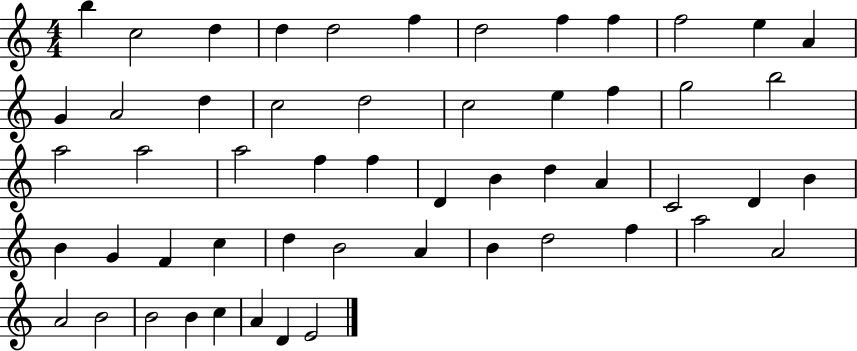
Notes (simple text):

B5/q C5/h D5/q D5/q D5/h F5/q D5/h F5/q F5/q F5/h E5/q A4/q G4/q A4/h D5/q C5/h D5/h C5/h E5/q F5/q G5/h B5/h A5/h A5/h A5/h F5/q F5/q D4/q B4/q D5/q A4/q C4/h D4/q B4/q B4/q G4/q F4/q C5/q D5/q B4/h A4/q B4/q D5/h F5/q A5/h A4/h A4/h B4/h B4/h B4/q C5/q A4/q D4/q E4/h